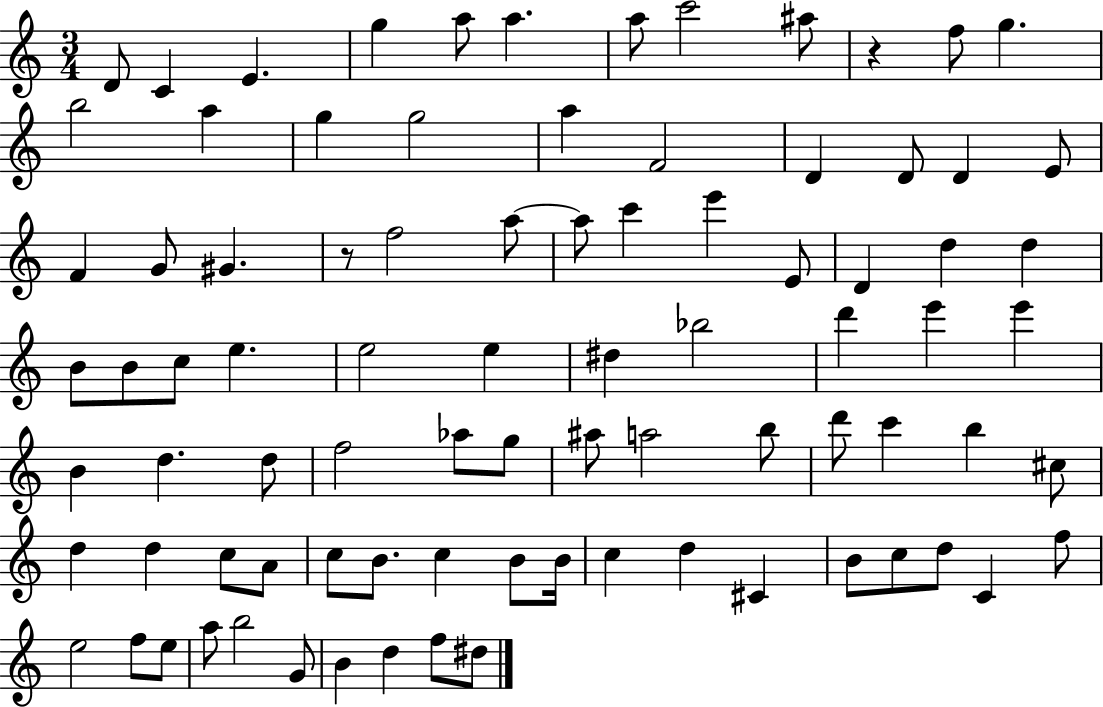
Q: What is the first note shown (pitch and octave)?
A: D4